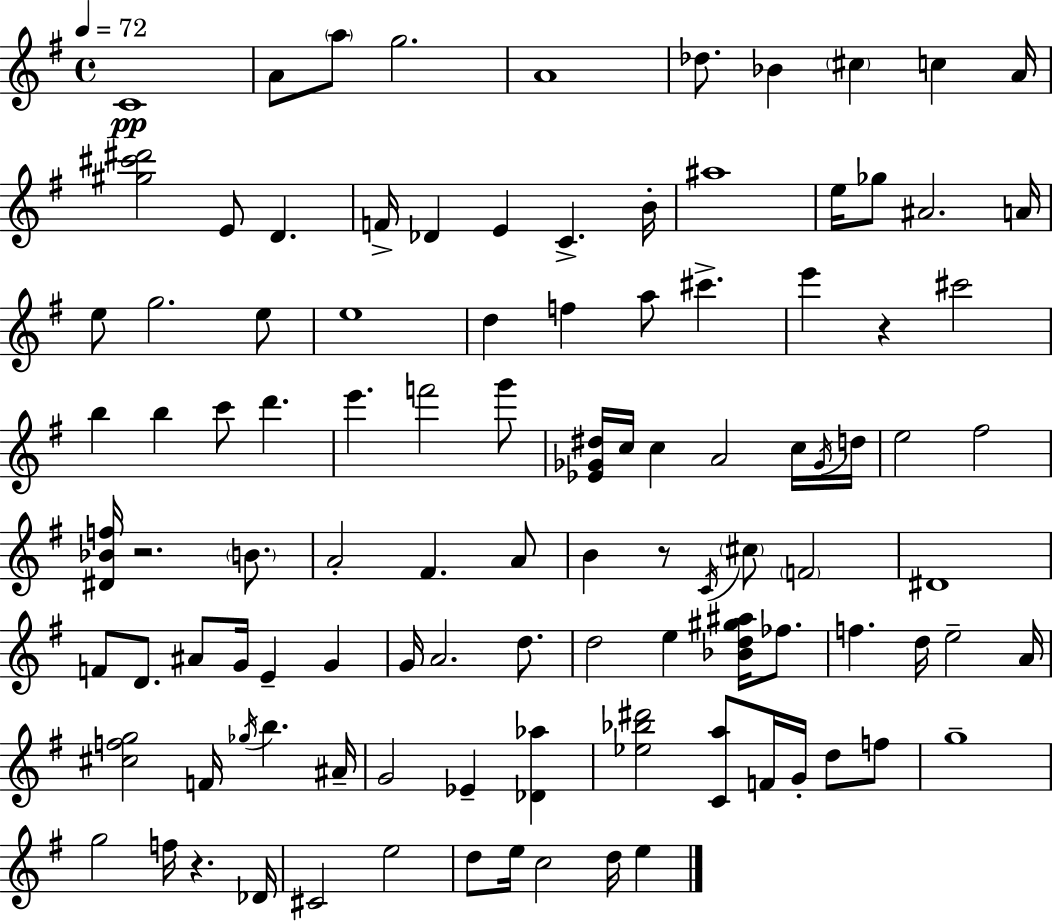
{
  \clef treble
  \time 4/4
  \defaultTimeSignature
  \key e \minor
  \tempo 4 = 72
  c'1\pp | a'8 \parenthesize a''8 g''2. | a'1 | des''8. bes'4 \parenthesize cis''4 c''4 a'16 | \break <gis'' cis''' dis'''>2 e'8 d'4. | f'16-> des'4 e'4 c'4.-> b'16-. | ais''1 | e''16 ges''8 ais'2. a'16 | \break e''8 g''2. e''8 | e''1 | d''4 f''4 a''8 cis'''4.-> | e'''4 r4 cis'''2 | \break b''4 b''4 c'''8 d'''4. | e'''4. f'''2 g'''8 | <ees' ges' dis''>16 c''16 c''4 a'2 c''16 \acciaccatura { ges'16 } d''16 | e''2 fis''2 | \break <dis' bes' f''>16 r2. \parenthesize b'8. | a'2-. fis'4. a'8 | b'4 r8 \acciaccatura { c'16 } \parenthesize cis''8 \parenthesize f'2 | dis'1 | \break f'8 d'8. ais'8 g'16 e'4-- g'4 | g'16 a'2. d''8. | d''2 e''4 <bes' d'' gis'' ais''>16 fes''8. | f''4. d''16 e''2-- a'16 | \break <cis'' f'' g''>2 f'16 \acciaccatura { ges''16 } b''4. ais'16-- | g'2 ees'4-- <des' aes''>4 | <ees'' bes'' dis'''>2 <c' a''>8 f'16 g'16-. d''8 f''8 | g''1-- | \break g''2 f''16 r4. des'16 | cis'2 e''2 | d''8 e''16 c''2 d''16 e''4 | \bar "|."
}